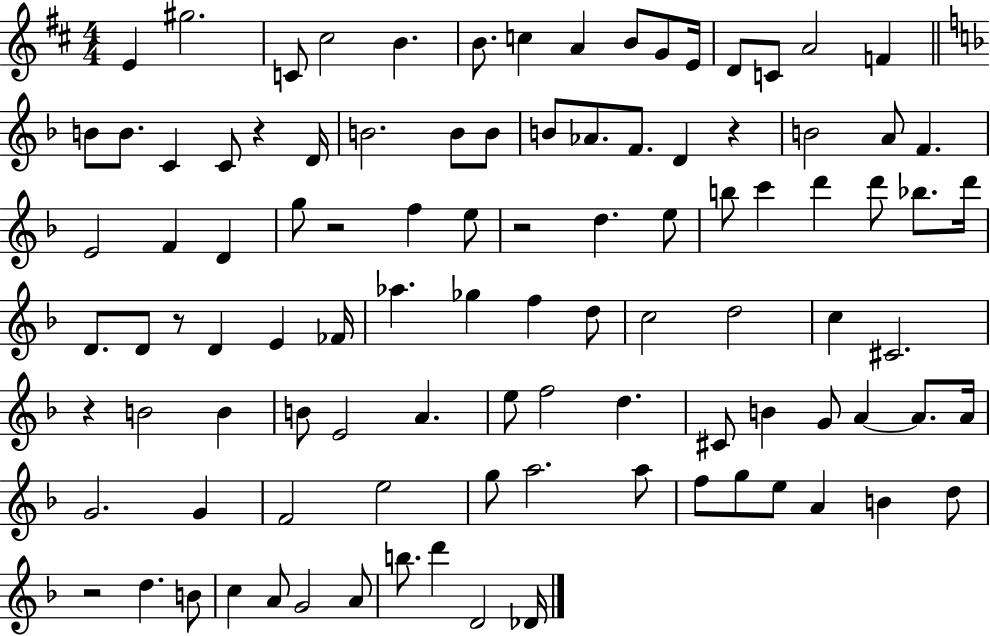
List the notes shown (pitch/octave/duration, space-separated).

E4/q G#5/h. C4/e C#5/h B4/q. B4/e. C5/q A4/q B4/e G4/e E4/s D4/e C4/e A4/h F4/q B4/e B4/e. C4/q C4/e R/q D4/s B4/h. B4/e B4/e B4/e Ab4/e. F4/e. D4/q R/q B4/h A4/e F4/q. E4/h F4/q D4/q G5/e R/h F5/q E5/e R/h D5/q. E5/e B5/e C6/q D6/q D6/e Bb5/e. D6/s D4/e. D4/e R/e D4/q E4/q Fb4/s Ab5/q. Gb5/q F5/q D5/e C5/h D5/h C5/q C#4/h. R/q B4/h B4/q B4/e E4/h A4/q. E5/e F5/h D5/q. C#4/e B4/q G4/e A4/q A4/e. A4/s G4/h. G4/q F4/h E5/h G5/e A5/h. A5/e F5/e G5/e E5/e A4/q B4/q D5/e R/h D5/q. B4/e C5/q A4/e G4/h A4/e B5/e. D6/q D4/h Db4/s